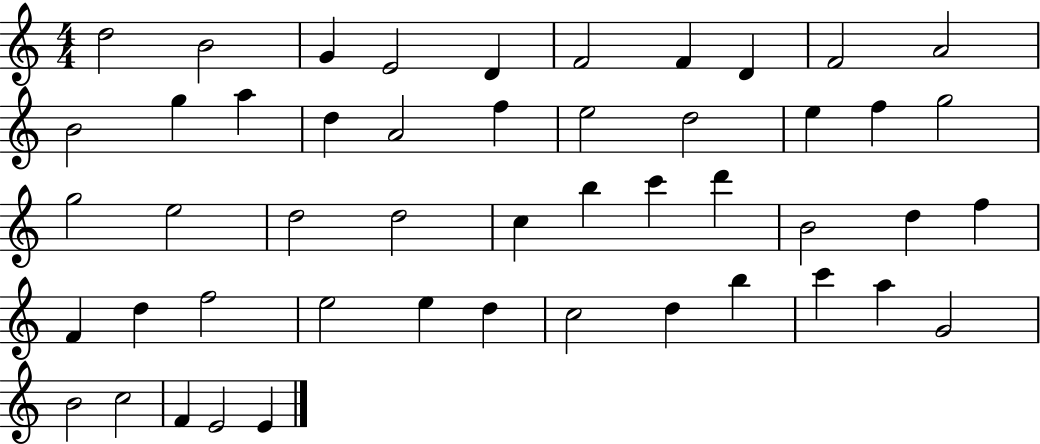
X:1
T:
M:4/4
L:1/8
K:C
d4 B4 | G2 E4 D2 | F4 F2 D2 | F4 A4 |
B4 g2 a2 | d2 A4 f2 | e4 d4 | e2 f2 g4 |
g4 e4 | d4 d4 | c2 b2 c'2 d'2 | B4 d2 f2 |
F2 d2 f4 | e4 e2 d2 | c4 d2 b2 | c'2 a2 G4 |
B4 c4 | F2 E4 E2 |]